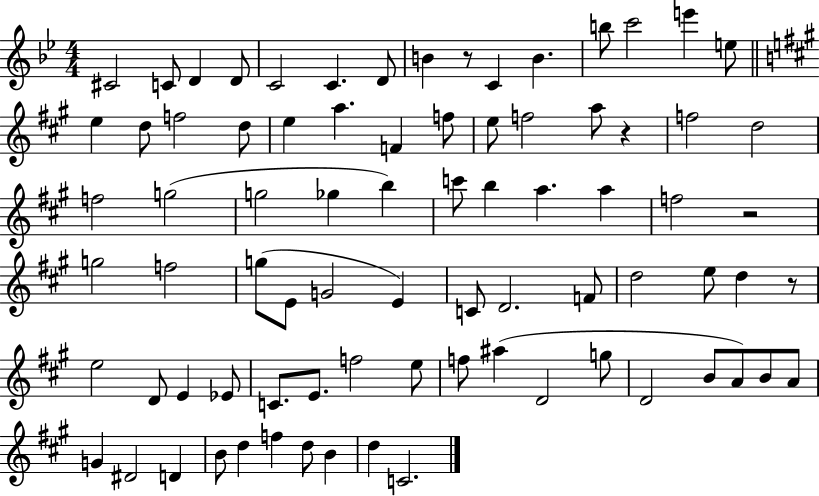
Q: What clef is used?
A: treble